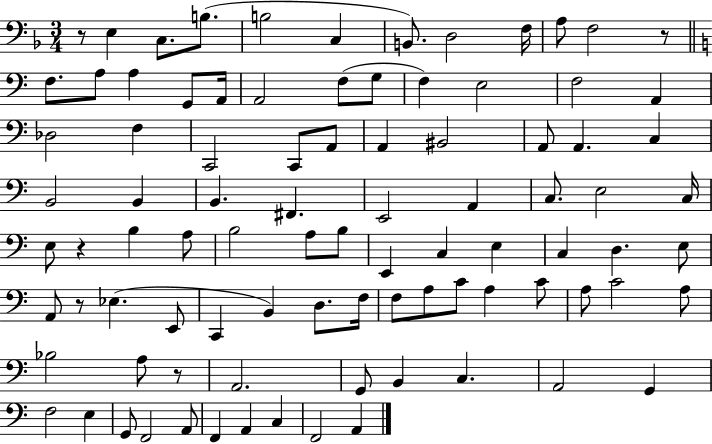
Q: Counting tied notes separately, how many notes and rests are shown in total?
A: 91